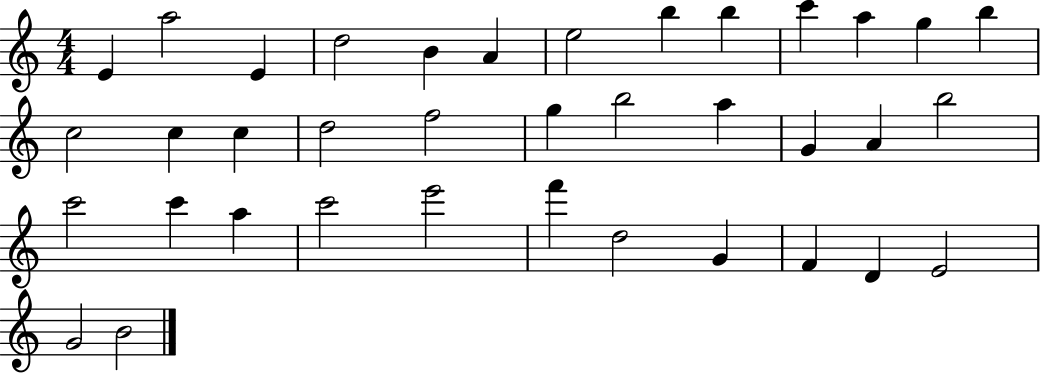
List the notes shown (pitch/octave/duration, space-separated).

E4/q A5/h E4/q D5/h B4/q A4/q E5/h B5/q B5/q C6/q A5/q G5/q B5/q C5/h C5/q C5/q D5/h F5/h G5/q B5/h A5/q G4/q A4/q B5/h C6/h C6/q A5/q C6/h E6/h F6/q D5/h G4/q F4/q D4/q E4/h G4/h B4/h